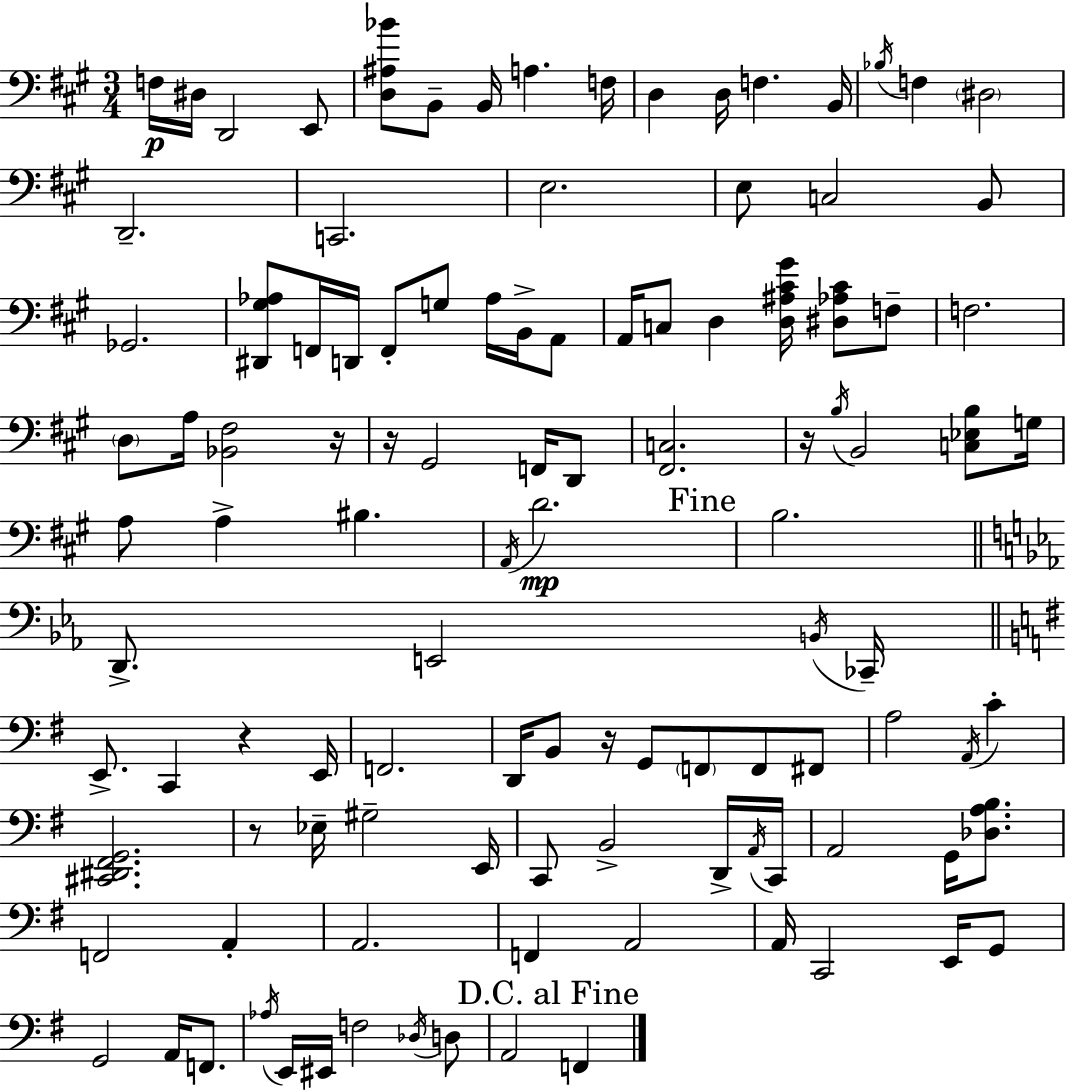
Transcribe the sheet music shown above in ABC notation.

X:1
T:
M:3/4
L:1/8
K:A clef=bass
!p!=F,/2 ^D,/2 =D,,4 E,, | [D,^A,_B] !tenuto!=B,, =B,,/2 =A,3 =F,/2 | D,2 D,/2 =F,3 B,,/2 | {/_B,/2} =F,2 ^D,4 |
!tenuto!D,,6 | =C,,6 | E,6 | E, =C,4 B,, |
_G,,6 | [^D,,G,_A,] =F,,/2 =D,,/2 .=F,, =G, _A,/2 !accent!B,,/2 =A,, | A,,/2 =C, D,2 [D,^A,^CG]/2 [^D,_A,^C] !tenuto!=F, | =F,6 |
D, A,/2 [_B,,F,]4 z/2 | z/2 G,,4 =F,,/2 D,, | [F,,=C,]6 | z/2 {/B,/2} B,,4 [=C,_E,B,] =G,/2 |
A, !accent!A,2 ^B,3 | {/A,,/2} !mp!D6 "^Fine"| B,6 ||
K:Eb clef=bass
!accent!D,,3/2 =E,,4 {/=B,,/2} !tenuto!_C,,/2 ||
K:G clef=bass
!accent!E,,3/2 C,,2 z2 E,,/2 | =F,,6 | D,,/2 B,, z/2 G,, =F,, =F,, ^F,, | A,4 {/A,,/2} .C2 |
[^C,,^D,,F,,G,,]6 | z !tenuto!_E,/2 !tenuto!^G,4 =E,,/2 | C,, !accent!B,,4 !accent!D,,/2 {/A,,/2} C,,/2 | A,,4 G,,/2 [_D,A,B,]3/2 |
=F,,4 .A,,2 | A,,6 | =F,,2 A,,4 | A,,/2 C,,4 E,,/2 G,, |
G,,4 A,,/2 =F,,3/2 | {/_A,/2} E,,/2 ^E,,/2 =F,4 {/_D,/2} =D, | A,,4 =F,,2 "^D.C. al Fine"|]